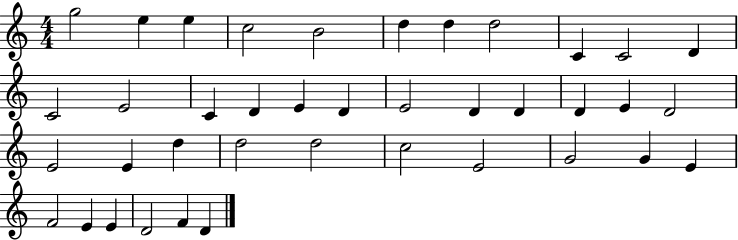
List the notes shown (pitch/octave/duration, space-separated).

G5/h E5/q E5/q C5/h B4/h D5/q D5/q D5/h C4/q C4/h D4/q C4/h E4/h C4/q D4/q E4/q D4/q E4/h D4/q D4/q D4/q E4/q D4/h E4/h E4/q D5/q D5/h D5/h C5/h E4/h G4/h G4/q E4/q F4/h E4/q E4/q D4/h F4/q D4/q